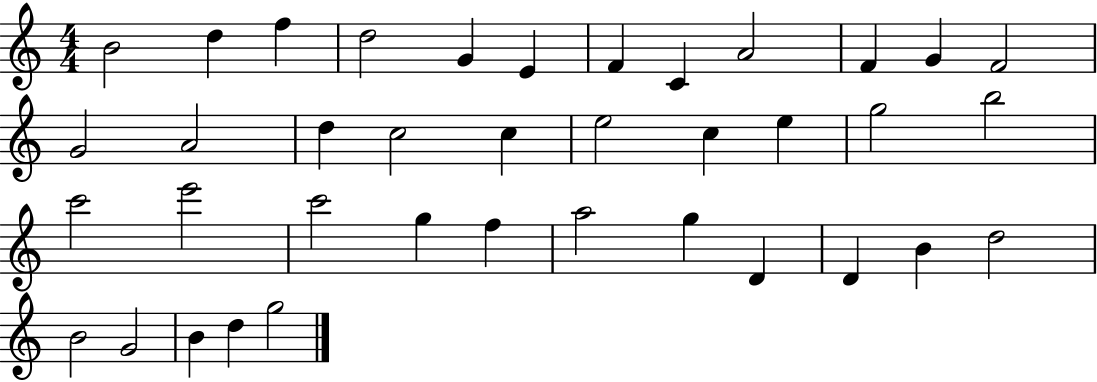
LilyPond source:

{
  \clef treble
  \numericTimeSignature
  \time 4/4
  \key c \major
  b'2 d''4 f''4 | d''2 g'4 e'4 | f'4 c'4 a'2 | f'4 g'4 f'2 | \break g'2 a'2 | d''4 c''2 c''4 | e''2 c''4 e''4 | g''2 b''2 | \break c'''2 e'''2 | c'''2 g''4 f''4 | a''2 g''4 d'4 | d'4 b'4 d''2 | \break b'2 g'2 | b'4 d''4 g''2 | \bar "|."
}